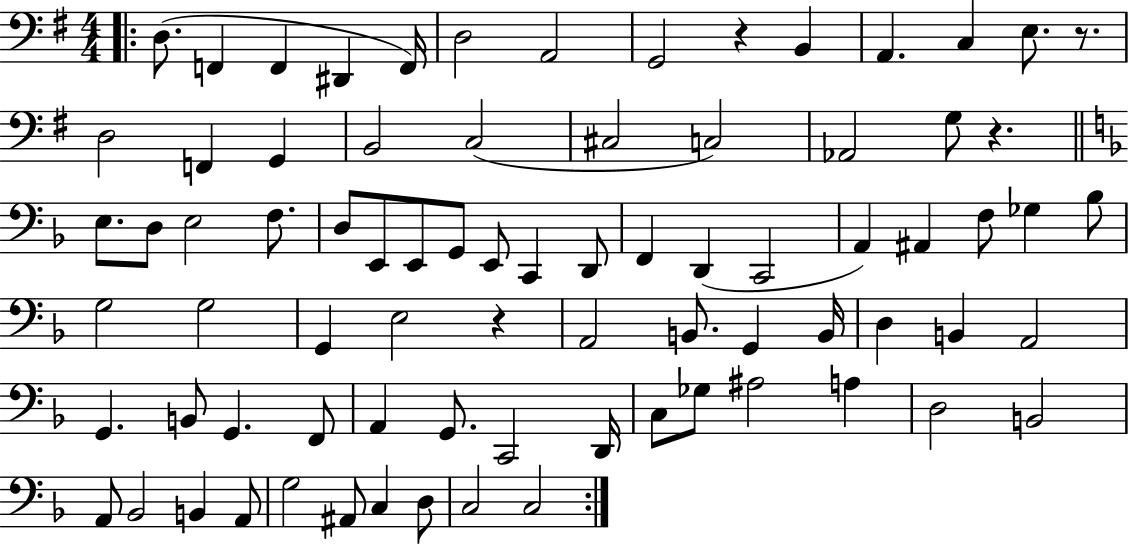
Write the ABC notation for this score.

X:1
T:
M:4/4
L:1/8
K:G clef=bass
|: (D,3/2 =F,,2 =F,,2 ^D,,2 =F,,/2) | D,4 A,,4 | G,,4 z2 B,,2 | A,,3 C,2 E,3/2 z3/2 |
D,4 =F,,2 G,,2 | B,,4 (C,4 | ^C,4 =C,4) | _A,,4 G, z3 ||
K:F clef=bass
E,3/2 D, E,4 F,3/2 | D, E,, E,, G,, E,, C,,2 D,, | F,,2 (D,,2 C,,4 | A,,2) ^A,,2 F, _G,2 B, |
G,4 G,4 | G,,2 E,4 z2 | A,,4 =B,,3/2 G,,2 =B,,/2 | D,2 =B,,2 A,,4 |
G,,3 =B,, G,,3 F,, | A,,2 G,,3/2 C,,4 D,,/2 | C, _G, ^A,4 =A,2 | D,4 =B,,4 |
A,, B,,4 =B,,2 A,, | G,4 ^A,, C,2 D, | C,4 C,4 :|